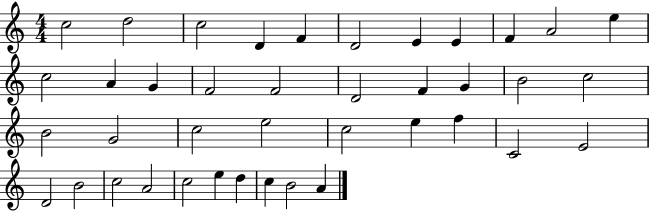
C5/h D5/h C5/h D4/q F4/q D4/h E4/q E4/q F4/q A4/h E5/q C5/h A4/q G4/q F4/h F4/h D4/h F4/q G4/q B4/h C5/h B4/h G4/h C5/h E5/h C5/h E5/q F5/q C4/h E4/h D4/h B4/h C5/h A4/h C5/h E5/q D5/q C5/q B4/h A4/q